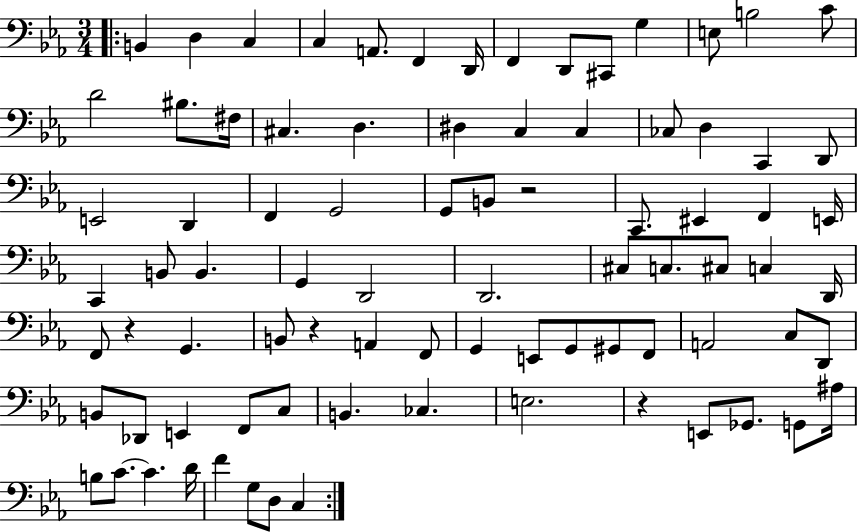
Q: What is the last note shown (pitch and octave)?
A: C3